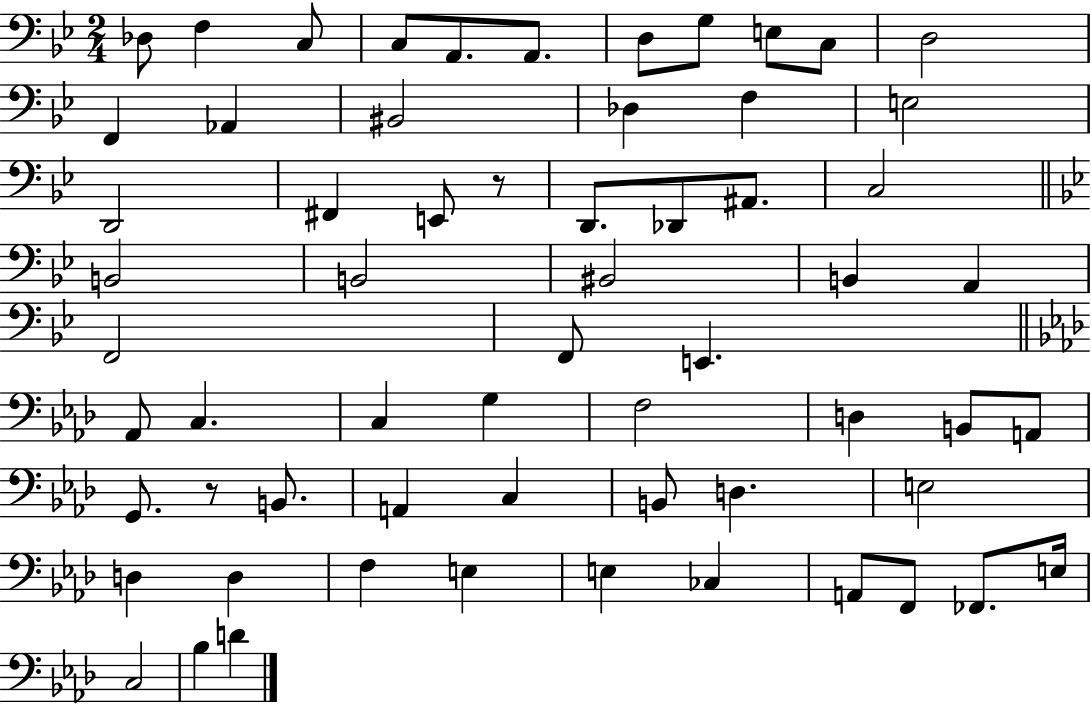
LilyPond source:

{
  \clef bass
  \numericTimeSignature
  \time 2/4
  \key bes \major
  des8 f4 c8 | c8 a,8. a,8. | d8 g8 e8 c8 | d2 | \break f,4 aes,4 | bis,2 | des4 f4 | e2 | \break d,2 | fis,4 e,8 r8 | d,8. des,8 ais,8. | c2 | \break \bar "||" \break \key bes \major b,2 | b,2 | bis,2 | b,4 a,4 | \break f,2 | f,8 e,4. | \bar "||" \break \key f \minor aes,8 c4. | c4 g4 | f2 | d4 b,8 a,8 | \break g,8. r8 b,8. | a,4 c4 | b,8 d4. | e2 | \break d4 d4 | f4 e4 | e4 ces4 | a,8 f,8 fes,8. e16 | \break c2 | bes4 d'4 | \bar "|."
}